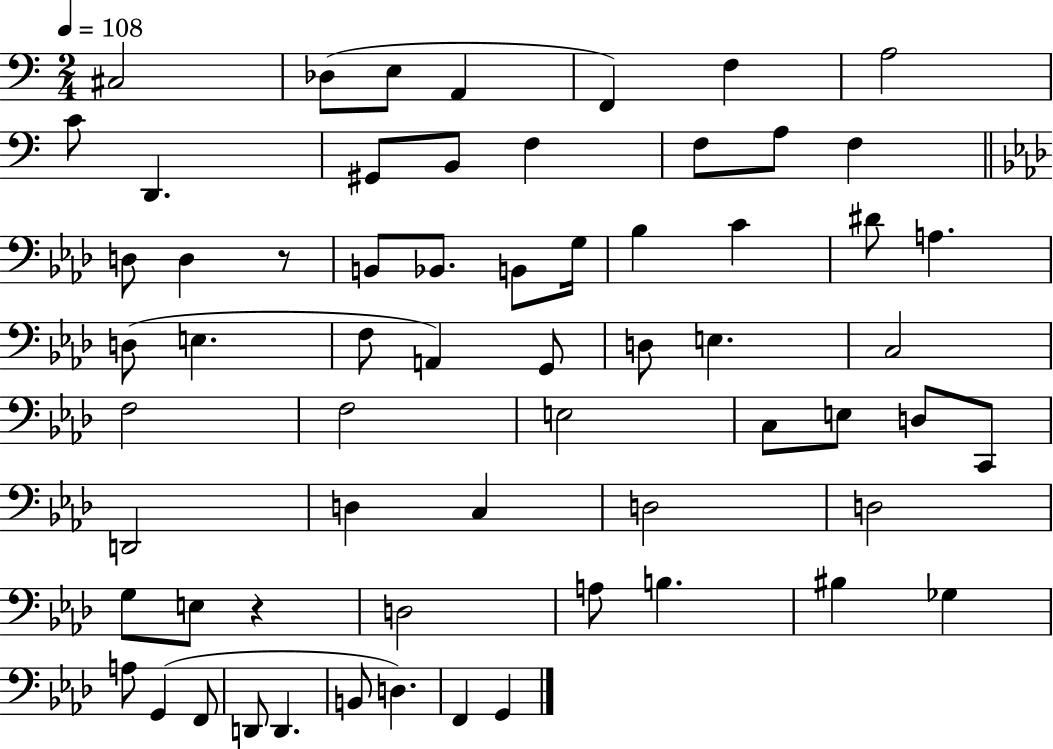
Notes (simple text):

C#3/h Db3/e E3/e A2/q F2/q F3/q A3/h C4/e D2/q. G#2/e B2/e F3/q F3/e A3/e F3/q D3/e D3/q R/e B2/e Bb2/e. B2/e G3/s Bb3/q C4/q D#4/e A3/q. D3/e E3/q. F3/e A2/q G2/e D3/e E3/q. C3/h F3/h F3/h E3/h C3/e E3/e D3/e C2/e D2/h D3/q C3/q D3/h D3/h G3/e E3/e R/q D3/h A3/e B3/q. B#3/q Gb3/q A3/e G2/q F2/e D2/e D2/q. B2/e D3/q. F2/q G2/q